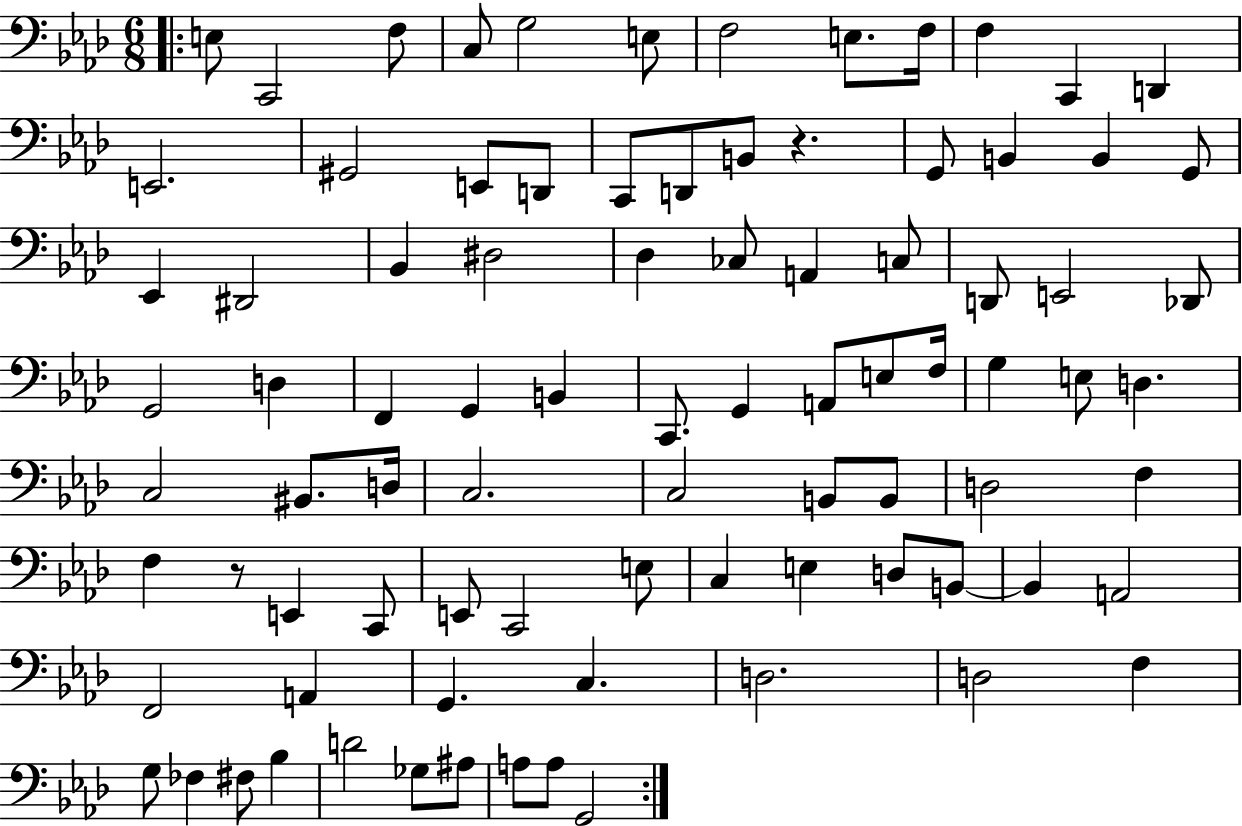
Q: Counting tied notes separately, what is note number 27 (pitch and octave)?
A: D#3